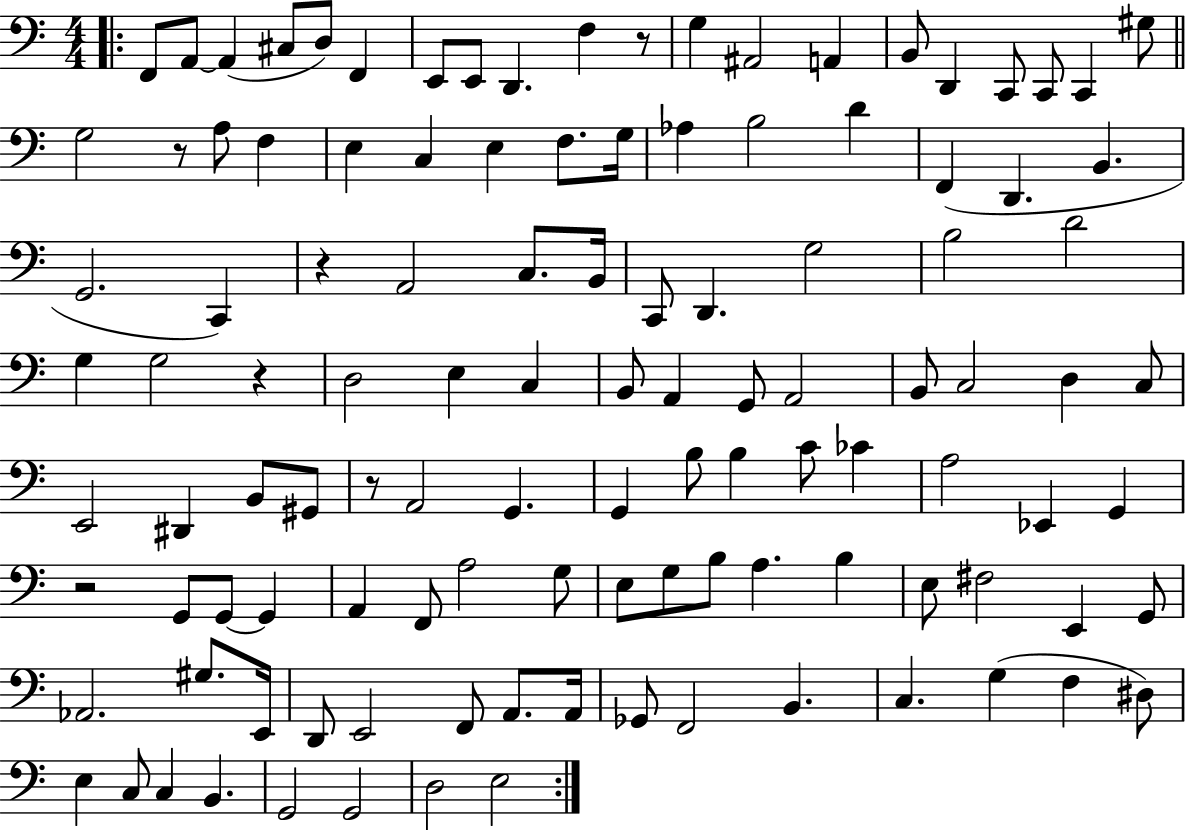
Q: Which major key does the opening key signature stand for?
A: C major